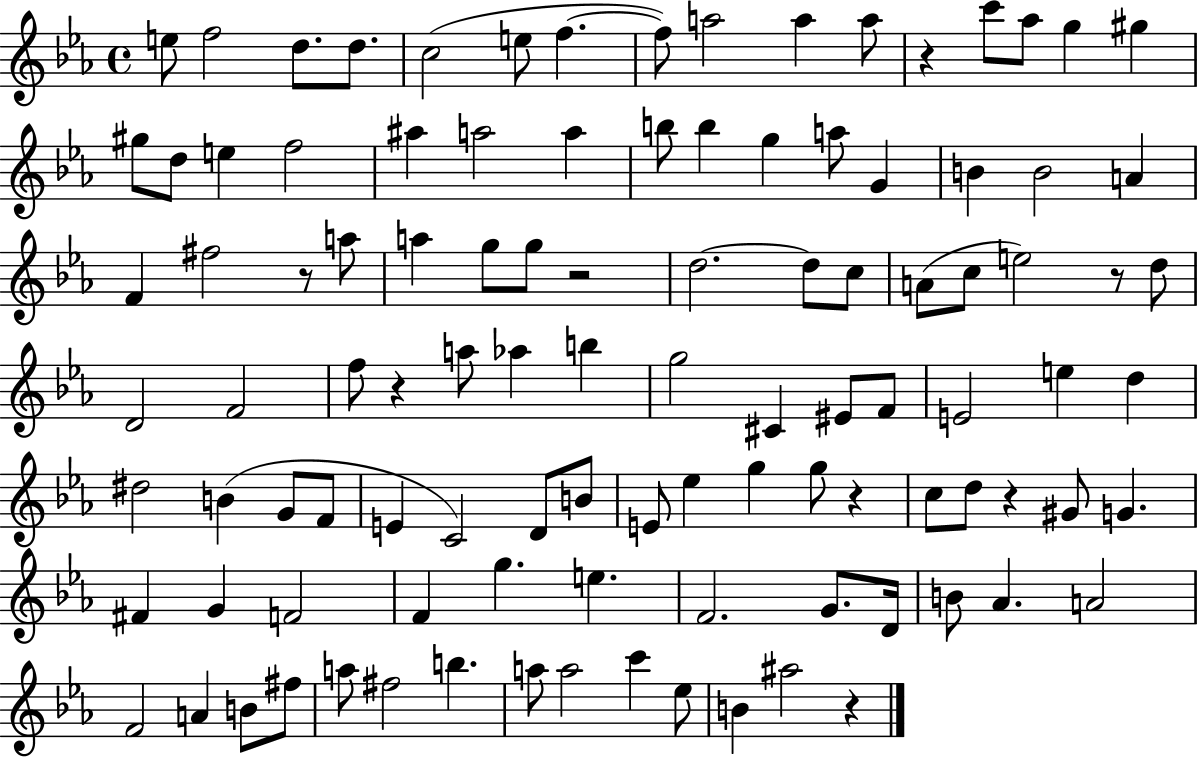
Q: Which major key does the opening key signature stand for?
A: Eb major